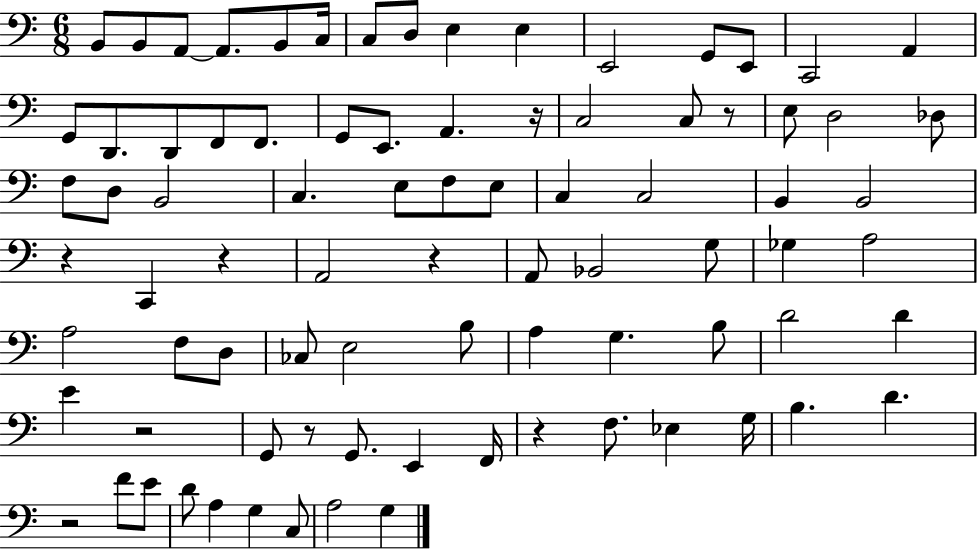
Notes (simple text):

B2/e B2/e A2/e A2/e. B2/e C3/s C3/e D3/e E3/q E3/q E2/h G2/e E2/e C2/h A2/q G2/e D2/e. D2/e F2/e F2/e. G2/e E2/e. A2/q. R/s C3/h C3/e R/e E3/e D3/h Db3/e F3/e D3/e B2/h C3/q. E3/e F3/e E3/e C3/q C3/h B2/q B2/h R/q C2/q R/q A2/h R/q A2/e Bb2/h G3/e Gb3/q A3/h A3/h F3/e D3/e Cb3/e E3/h B3/e A3/q G3/q. B3/e D4/h D4/q E4/q R/h G2/e R/e G2/e. E2/q F2/s R/q F3/e. Eb3/q G3/s B3/q. D4/q. R/h F4/e E4/e D4/e A3/q G3/q C3/e A3/h G3/q